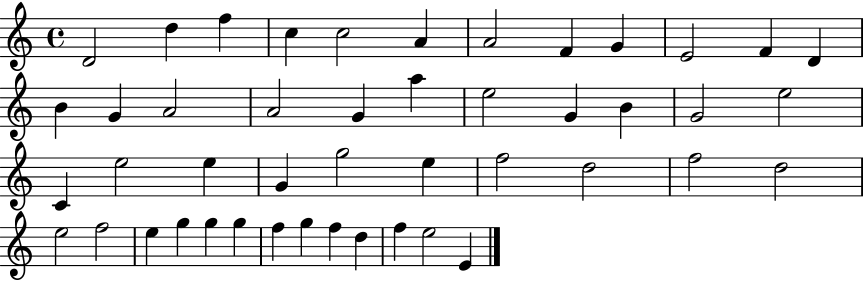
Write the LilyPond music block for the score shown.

{
  \clef treble
  \time 4/4
  \defaultTimeSignature
  \key c \major
  d'2 d''4 f''4 | c''4 c''2 a'4 | a'2 f'4 g'4 | e'2 f'4 d'4 | \break b'4 g'4 a'2 | a'2 g'4 a''4 | e''2 g'4 b'4 | g'2 e''2 | \break c'4 e''2 e''4 | g'4 g''2 e''4 | f''2 d''2 | f''2 d''2 | \break e''2 f''2 | e''4 g''4 g''4 g''4 | f''4 g''4 f''4 d''4 | f''4 e''2 e'4 | \break \bar "|."
}